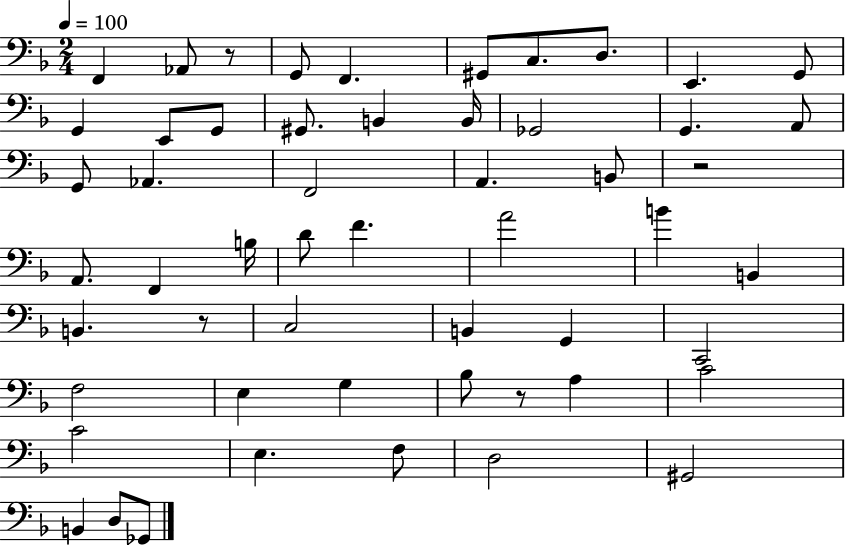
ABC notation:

X:1
T:
M:2/4
L:1/8
Q:1/4=100
K:F clef=bass
F,,2 _A,, z | G,, F,,3 | ^G,, C,3/2 D,3/2 | E,,3 G,, |
G,,2 E,, G,, | ^G,,3/2 =B,,2 =B,,/2 | _G,,4 | G,,3 A,, |
G,, _A,,3 | F,,4 | A,,3 =B,, | z4 |
A,,3/2 F,,2 =B,/2 | D F3 | A4 | =B2 =B,,2 |
=B,,3 z | C,4 | =B,,2 G,,2 | C,,4 |
F,4 | E,2 G,2 | B, z A,2 | C4 |
C4 | E,3 F, | D,4 | ^G,,4 |
=B,,2 D, _G,, |]